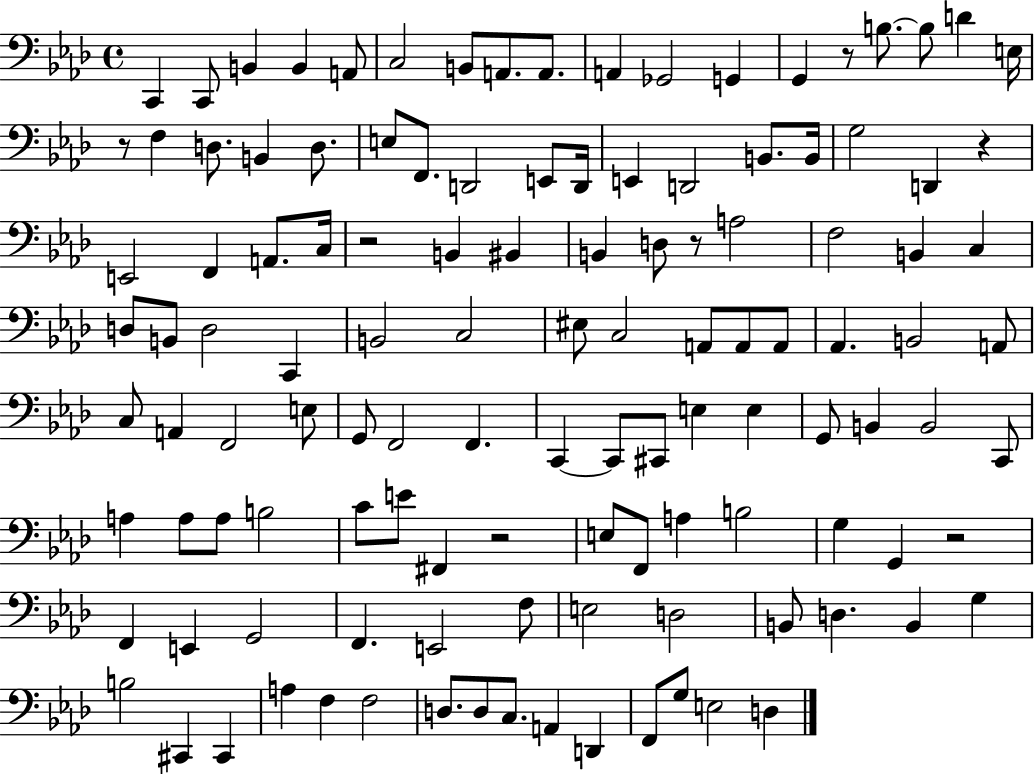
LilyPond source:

{
  \clef bass
  \time 4/4
  \defaultTimeSignature
  \key aes \major
  c,4 c,8 b,4 b,4 a,8 | c2 b,8 a,8. a,8. | a,4 ges,2 g,4 | g,4 r8 b8.~ b8 d'4 e16 | \break r8 f4 d8. b,4 d8. | e8 f,8. d,2 e,8 d,16 | e,4 d,2 b,8. b,16 | g2 d,4 r4 | \break e,2 f,4 a,8. c16 | r2 b,4 bis,4 | b,4 d8 r8 a2 | f2 b,4 c4 | \break d8 b,8 d2 c,4 | b,2 c2 | eis8 c2 a,8 a,8 a,8 | aes,4. b,2 a,8 | \break c8 a,4 f,2 e8 | g,8 f,2 f,4. | c,4~ c,8 cis,8 e4 e4 | g,8 b,4 b,2 c,8 | \break a4 a8 a8 b2 | c'8 e'8 fis,4 r2 | e8 f,8 a4 b2 | g4 g,4 r2 | \break f,4 e,4 g,2 | f,4. e,2 f8 | e2 d2 | b,8 d4. b,4 g4 | \break b2 cis,4 cis,4 | a4 f4 f2 | d8. d8 c8. a,4 d,4 | f,8 g8 e2 d4 | \break \bar "|."
}